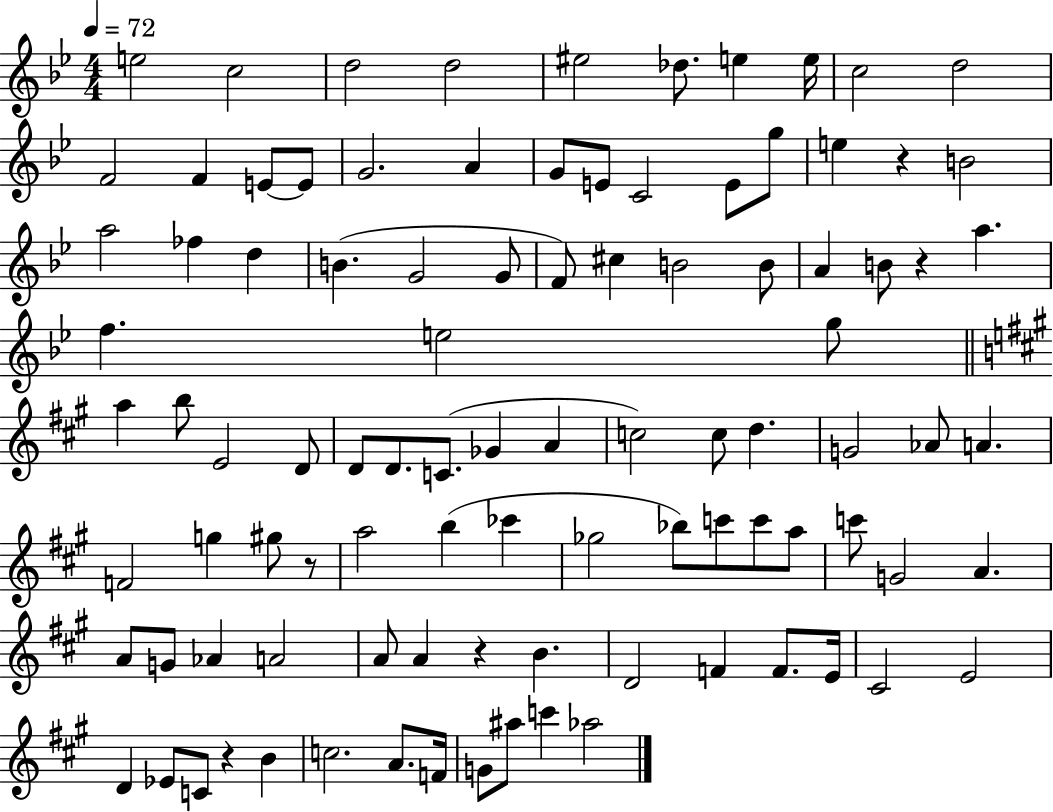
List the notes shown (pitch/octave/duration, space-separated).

E5/h C5/h D5/h D5/h E#5/h Db5/e. E5/q E5/s C5/h D5/h F4/h F4/q E4/e E4/e G4/h. A4/q G4/e E4/e C4/h E4/e G5/e E5/q R/q B4/h A5/h Fb5/q D5/q B4/q. G4/h G4/e F4/e C#5/q B4/h B4/e A4/q B4/e R/q A5/q. F5/q. E5/h G5/e A5/q B5/e E4/h D4/e D4/e D4/e. C4/e. Gb4/q A4/q C5/h C5/e D5/q. G4/h Ab4/e A4/q. F4/h G5/q G#5/e R/e A5/h B5/q Cb6/q Gb5/h Bb5/e C6/e C6/e A5/e C6/e G4/h A4/q. A4/e G4/e Ab4/q A4/h A4/e A4/q R/q B4/q. D4/h F4/q F4/e. E4/s C#4/h E4/h D4/q Eb4/e C4/e R/q B4/q C5/h. A4/e. F4/s G4/e A#5/e C6/q Ab5/h